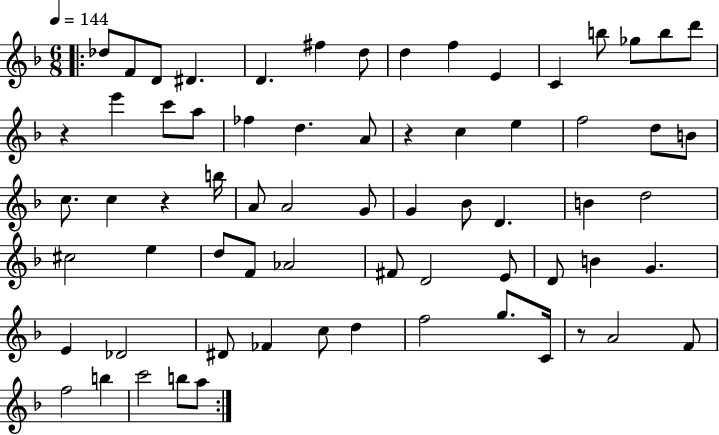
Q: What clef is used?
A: treble